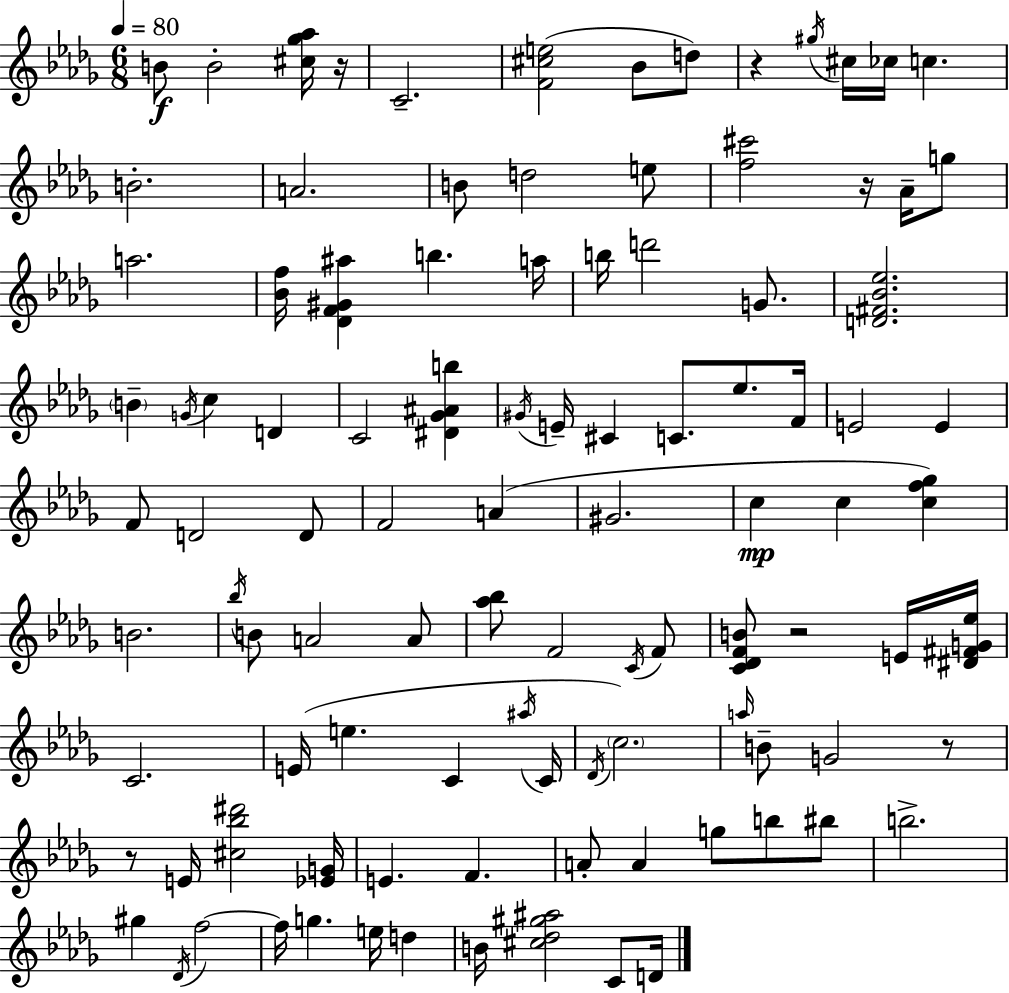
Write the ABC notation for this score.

X:1
T:
M:6/8
L:1/8
Q:1/4=80
K:Bbm
!f!=B .=B4 [^cga]/2 z/2 | !tenuto!C6 | ([F^c=e]4 B =d) | z2 {/^g/2} ^c/2 _c/2 =c3 |
.=B6 | =A6 | =B =d4 =e | [f^c']4 z/2 !tenuto!A/2 =g |
=a6 | [Bf]/2 [DF^G^a]2 =b3 =a/2 | =b/2 =d'4 =G3/2 | [=D^FBe]6 |
!tenuto!=B2 {/=G/2} c2 =D2 | C4 [^DG^A=b]2 | {/^G/2} !tenuto!=E/2 ^C2 =C3/2 _e3/2 F/2 | =E4 =E2 |
F =D4 =D | F4 (=A2 | ^G6 | !mp!c2 c2 [cfg]2) |
=B6 | {/b/2} =B =A4 =A | [ab] F4 {/C/2} F | [CDF=B] z4 =E/2 [^D^F=G_e]/2 |
C6 | (=E/2 =e3 C2 {/^a/2} C/2 | {/D/2} c6) | {=a/2} !tenuto!=B =G4 z |
z =E/2 [^cb^d']4 [_E=G]/2 | =E3 F3 | .=A =A2 =g =b ^b | !accent!=b6 |
^g2 {/D/2} f4- | f/2 =g3 =e/2 =d2 | =B/2 [^cd^g^a]4 =C =D/2 |]